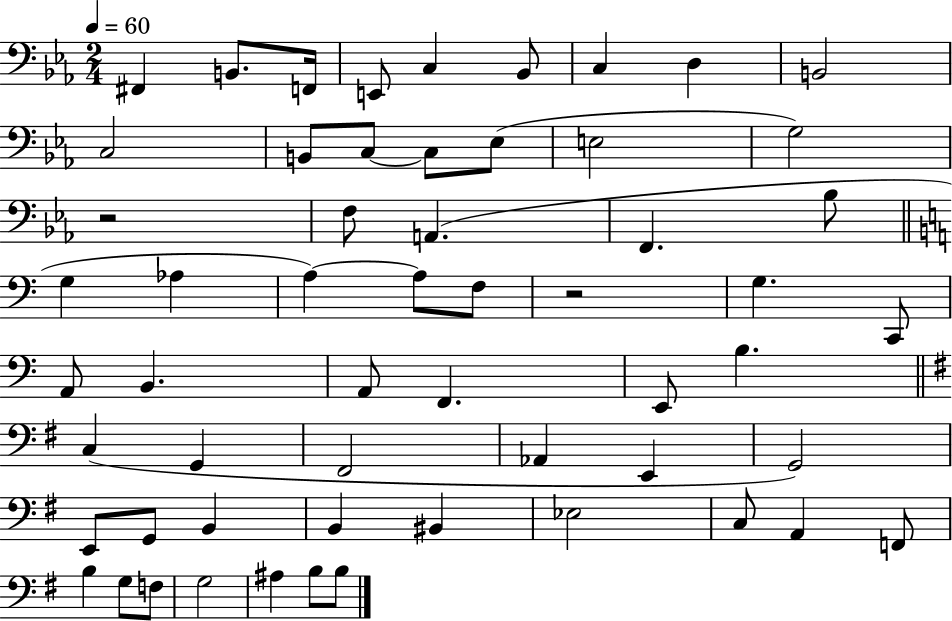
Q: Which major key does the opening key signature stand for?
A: Eb major